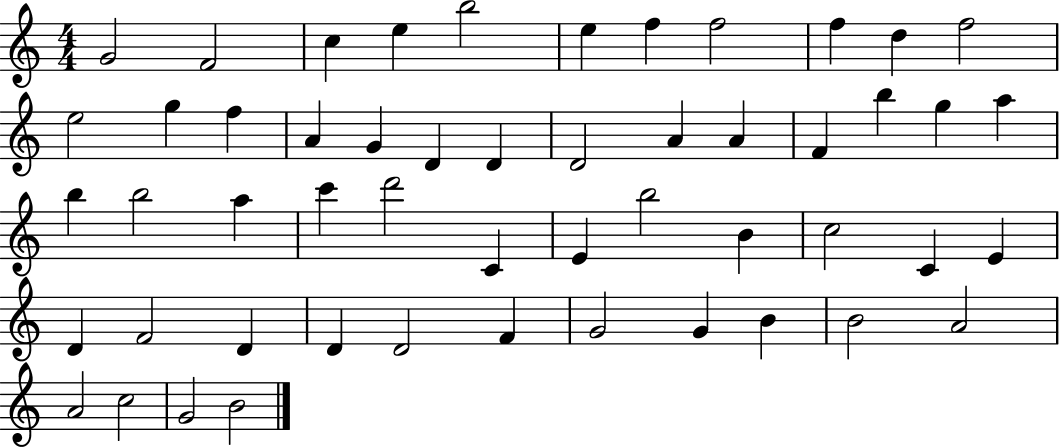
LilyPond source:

{
  \clef treble
  \numericTimeSignature
  \time 4/4
  \key c \major
  g'2 f'2 | c''4 e''4 b''2 | e''4 f''4 f''2 | f''4 d''4 f''2 | \break e''2 g''4 f''4 | a'4 g'4 d'4 d'4 | d'2 a'4 a'4 | f'4 b''4 g''4 a''4 | \break b''4 b''2 a''4 | c'''4 d'''2 c'4 | e'4 b''2 b'4 | c''2 c'4 e'4 | \break d'4 f'2 d'4 | d'4 d'2 f'4 | g'2 g'4 b'4 | b'2 a'2 | \break a'2 c''2 | g'2 b'2 | \bar "|."
}